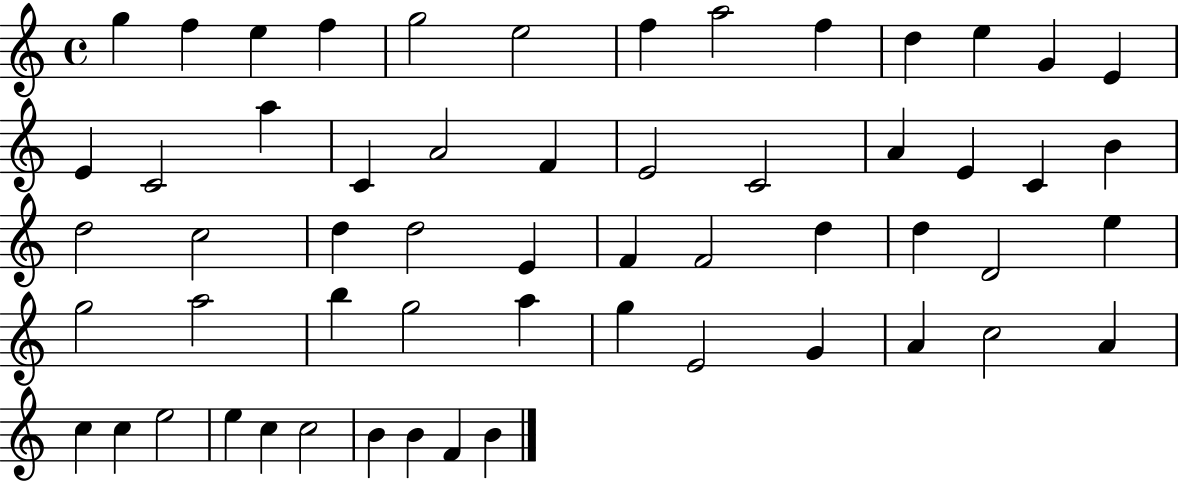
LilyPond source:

{
  \clef treble
  \time 4/4
  \defaultTimeSignature
  \key c \major
  g''4 f''4 e''4 f''4 | g''2 e''2 | f''4 a''2 f''4 | d''4 e''4 g'4 e'4 | \break e'4 c'2 a''4 | c'4 a'2 f'4 | e'2 c'2 | a'4 e'4 c'4 b'4 | \break d''2 c''2 | d''4 d''2 e'4 | f'4 f'2 d''4 | d''4 d'2 e''4 | \break g''2 a''2 | b''4 g''2 a''4 | g''4 e'2 g'4 | a'4 c''2 a'4 | \break c''4 c''4 e''2 | e''4 c''4 c''2 | b'4 b'4 f'4 b'4 | \bar "|."
}